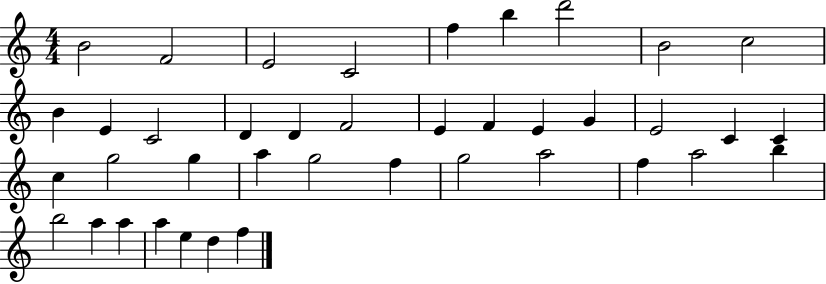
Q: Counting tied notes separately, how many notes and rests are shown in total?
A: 40